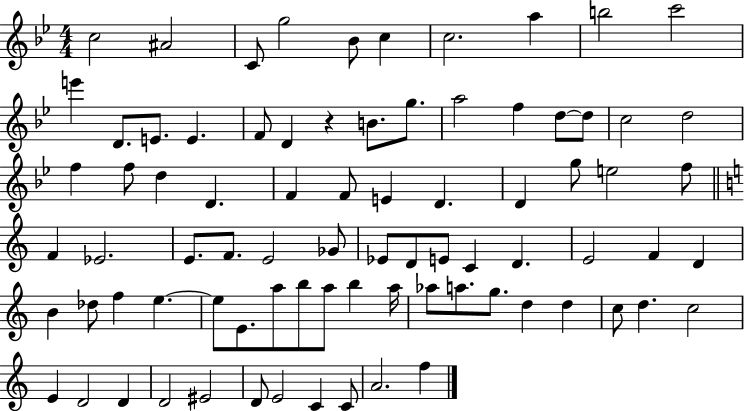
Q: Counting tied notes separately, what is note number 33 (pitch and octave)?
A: D4